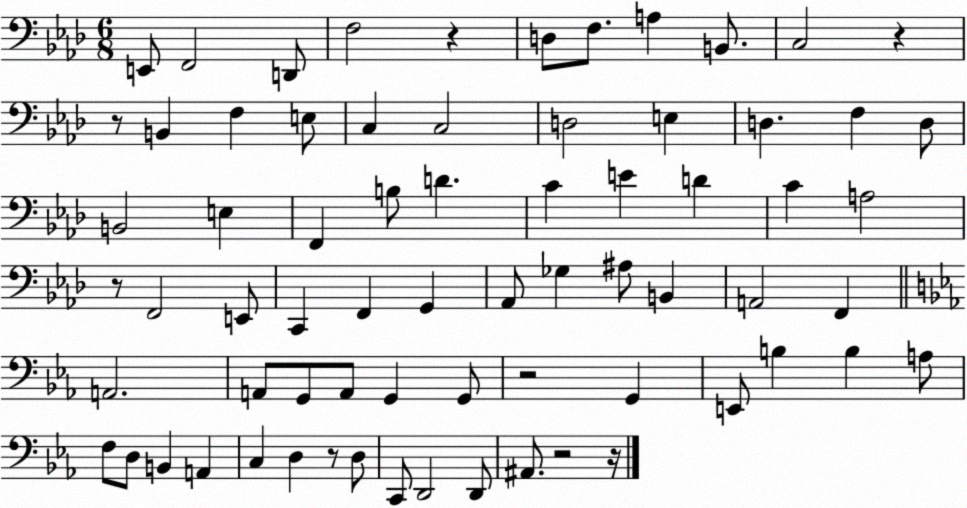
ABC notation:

X:1
T:
M:6/8
L:1/8
K:Ab clef=bass
=E,, F,,4 =D,, | F,4 z2 | =D, F,3/2 =A,2 =B,,3/2 | C,4 z2 |
z =B,,2 F,2 =E, | C,2 C,4 | =D,4 =E,2 | =D,3 F,2 =D, |
=B,,4 =E,2 | F,,2 =B, =D3 | C2 =E2 =D2 | C2 =A,4 |
z F,,4 =E,, | C,,2 F,,2 G,,2 | A,, _G,2 ^A, =B,,2 | =A,,4 F,,2 ||
K:Eb clef=bass
=A,,6 | =A,, G,, =A,, G,,2 G,, | z4 G,,2 | =E,, =B,2 =B,2 =A, |
F, D, =B,,2 =A,,2 | C,2 D,2 z D, | C,, D,,4 D,, | ^A,,3/2 z4 z/2 |]